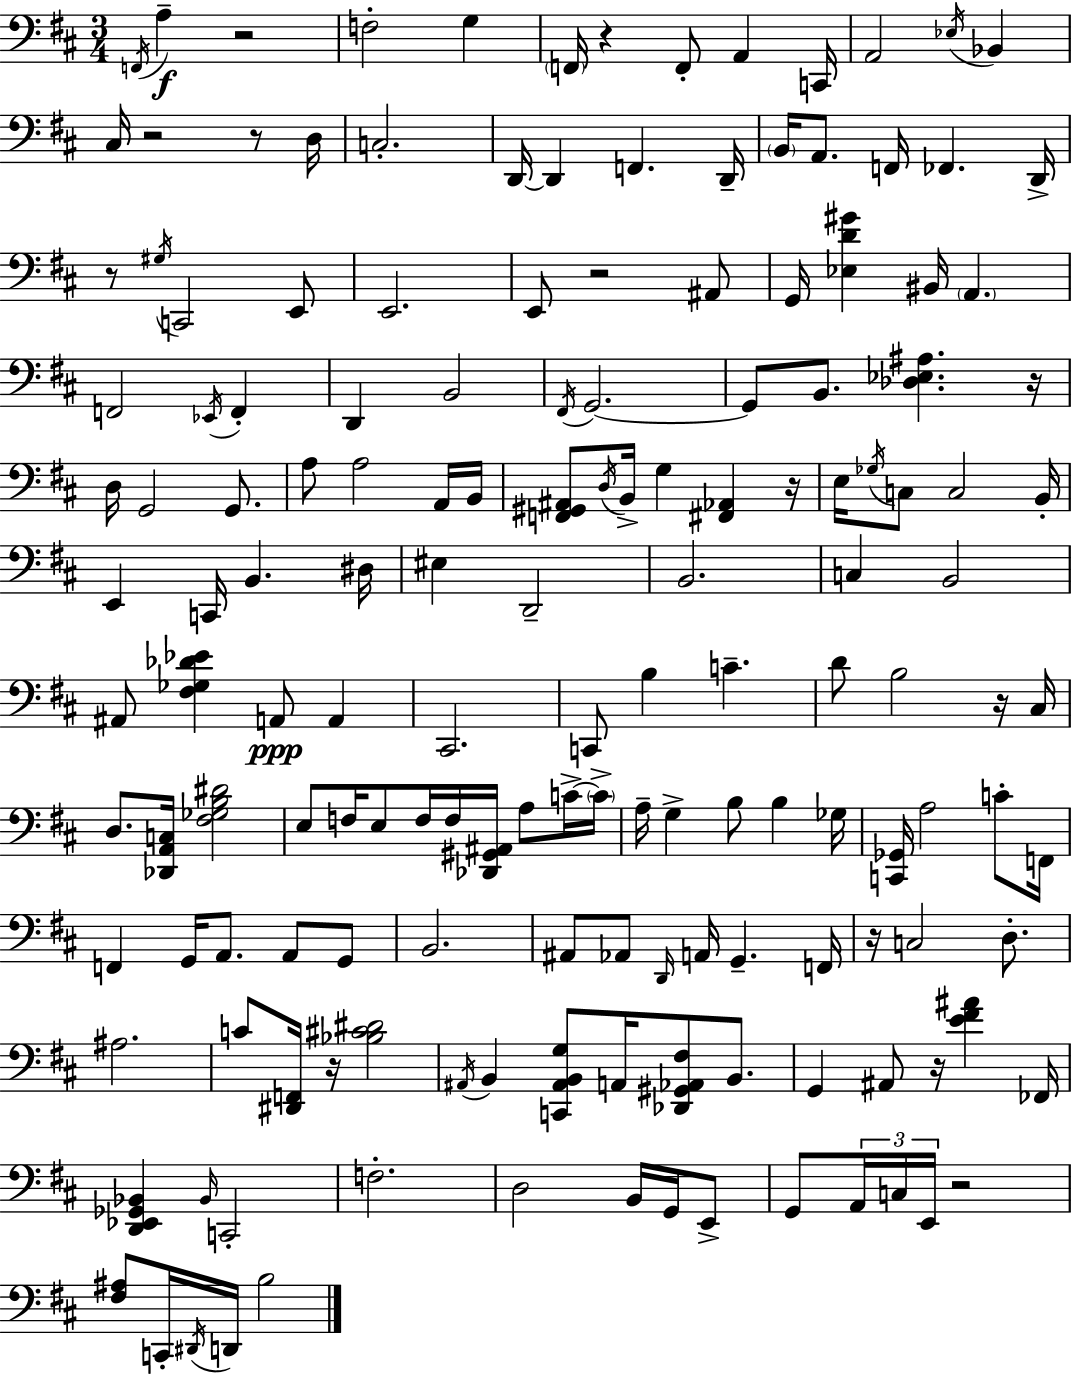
{
  \clef bass
  \numericTimeSignature
  \time 3/4
  \key d \major
  \acciaccatura { f,16 }\f a4-- r2 | f2-. g4 | \parenthesize f,16 r4 f,8-. a,4 c,16 | a,2 \acciaccatura { ees16 } bes,4 | \break cis16 r2 r8 d16 | c2.-. | d,16~ d,4 f,4. d,16-- | \parenthesize b,16 a,8. f,16 fes,4. d,16-> | \break r8 \acciaccatura { gis16 } c,2 e,8 | e,2. | e,8 r2 ais,8 | g,16 <ees d' gis'>4 bis,16 \parenthesize a,4. | \break f,2 \acciaccatura { ees,16 } f,4-. | d,4 b,2 | \acciaccatura { fis,16 } g,2.~ | g,8 b,8. <des ees ais>4. r16 | \break d16 g,2 g,8. | a8 a2 a,16 b,16 | <f, gis, ais,>8 \acciaccatura { d16 } b,16-> g4 <fis, aes,>4 r16 | e16 \acciaccatura { ges16 } c8 c2 b,16-. | \break e,4 c,16 b,4. dis16 | eis4 d,2-- | b,2. | c4 b,2 | \break ais,8 <fis ges des' ees'>4 a,8\ppp a,4 | cis,2. | c,8 b4 c'4.-- | d'8 b2 r16 cis16 | \break d8. <des, a, c>16 <fis ges b dis'>2 | e8 f16 e8 f16 f16 <des, gis, ais,>16 a8 c'16->~ \parenthesize c'16-> | a16-- g4-> b8 b4 ges16 | <c, ges,>16 a2 c'8-. f,16 | \break f,4 g,16 a,8. a,8 g,8 | b,2. | ais,8 aes,8 \grace { d,16 } a,16 g,4.-- f,16 | r16 c2 d8.-. | \break ais2. | c'8 <dis, f,>16 r16 <bes cis' dis'>2 | \acciaccatura { ais,16 } b,4 <c, ais, b, g>8 a,16 <des, gis, aes, fis>8 b,8. | g,4 ais,8 r16 <e' fis' ais'>4 fes,16 | \break <d, ees, ges, bes,>4 \grace { bes,16 } c,2-. | f2.-. | d2 b,16 g,16 e,8-> | g,8 \tuplet 3/2 { a,16 c16 e,16 } r2 | \break <fis ais>8 c,16-. \acciaccatura { dis,16 } d,16 b2 | \bar "|."
}